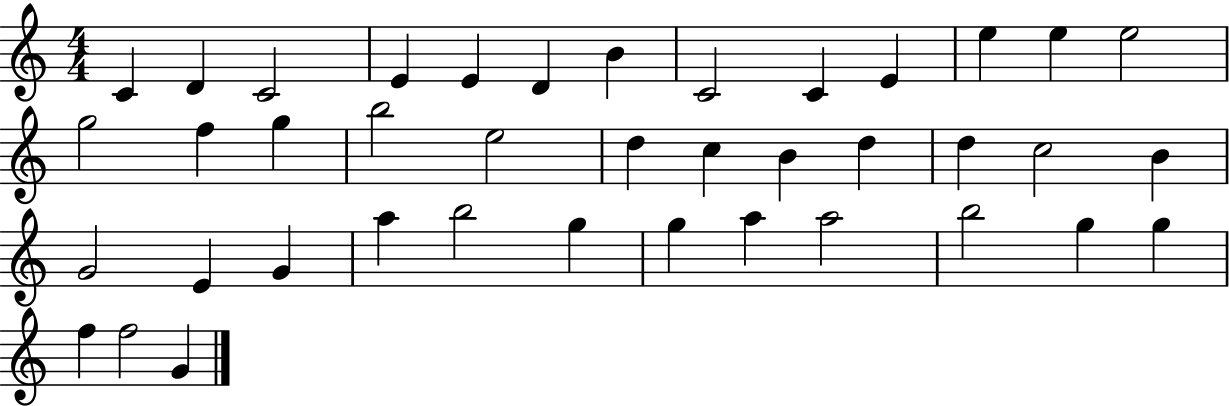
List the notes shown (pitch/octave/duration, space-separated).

C4/q D4/q C4/h E4/q E4/q D4/q B4/q C4/h C4/q E4/q E5/q E5/q E5/h G5/h F5/q G5/q B5/h E5/h D5/q C5/q B4/q D5/q D5/q C5/h B4/q G4/h E4/q G4/q A5/q B5/h G5/q G5/q A5/q A5/h B5/h G5/q G5/q F5/q F5/h G4/q